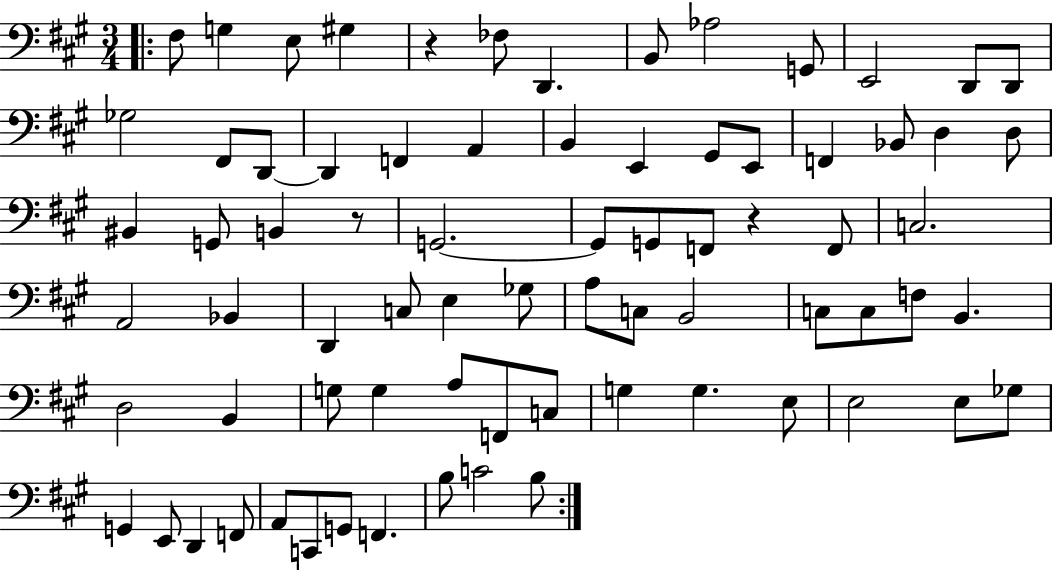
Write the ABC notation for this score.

X:1
T:
M:3/4
L:1/8
K:A clef=bass
|: F, =G,2 E, ^G,2 | z2 _F, D,,3 | B,, _A,4 =G,, | E,,4 D,, D,, |
_G,4 F,, D,,- | D,,2 =F,,2 A,,2 | B,,2 E,,2 G,, E,, | =F,,2 _B,, D,2 D, |
^B,,2 =G,, =B,,2 z | =G,,6- | =G,, =G,, =F,, z2 =F,, | =C,6 |
A,,4 _B,,2 | D,,2 =C, E,2 _G, | A, =C, B,,4 | =C, =C, =F, B,,3 |
D,4 B,,2 | =G, =G,2 A, =F,, =C, | =G,2 =G,3 E, | E,4 E, _G, |
=G,,2 E,, D,,2 =F,, | A,, =C,, =G,, =F,,3 | B, =C4 B, :|